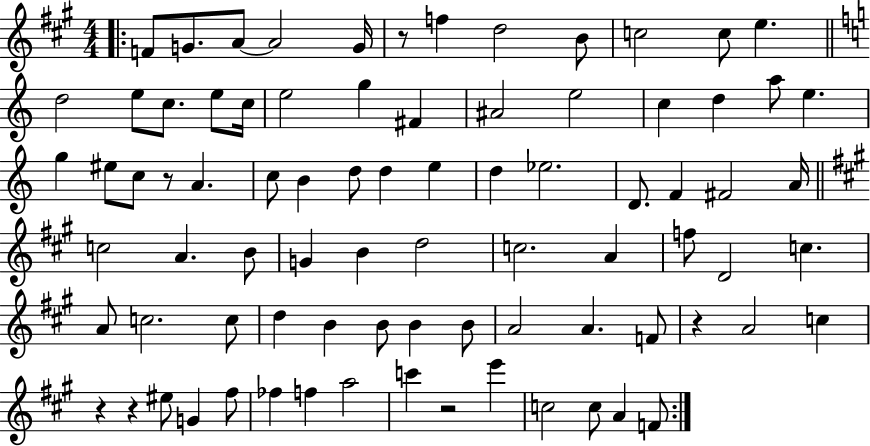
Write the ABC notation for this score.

X:1
T:
M:4/4
L:1/8
K:A
|: =F =G3/2 A- A4 =G/2 | z =f2 d4 B | =c4 =c e3 ||
K:Am
d4 e c3/2 e c/2 | e4 g2 ^F2 | ^A4 e4 | c2 d2 a e3 |
g2 ^e c z A3 | c B2 d d2 e2 | d2 _e6 | D3/2 F2 ^F4 A/2 ||
K:A
=c4 A3 B | =G2 B2 d4 | =c6 A2 | =f D4 =c3 |
A =c6 =c | d2 B2 B B2 B | A4 A3 =F | z2 A4 =c2 |
z2 z2 ^e =G2 f | _f2 =f2 a4 | =c'2 z4 e'2 | =c4 =c A2 =F :|